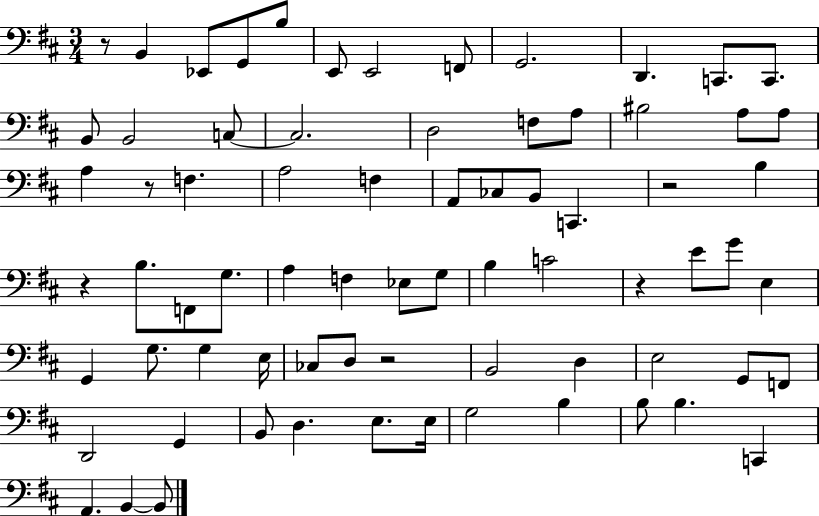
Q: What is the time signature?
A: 3/4